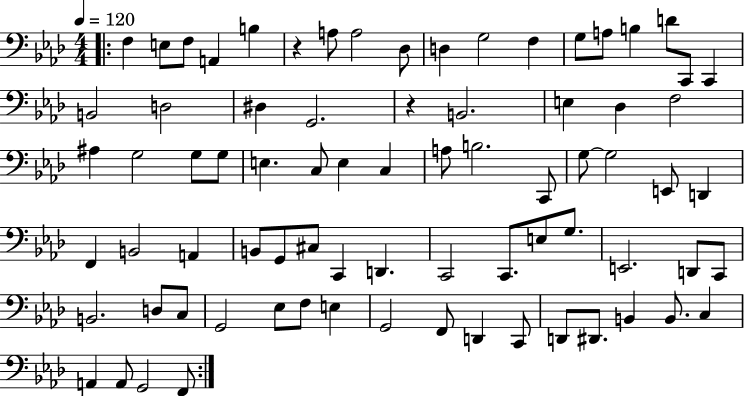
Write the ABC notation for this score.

X:1
T:
M:4/4
L:1/8
Q:1/4=120
K:Ab clef=bass
|: F,2 =E, F, =A,,2 =B,2 | z2 =A, =A,4 D, | =D,2 G,4 F,2 | G, =A, =B,2 =D C,, C,,2 |
=B,,4 =D,4 | ^D,2 G,,6 | z2 =B,,6 | =E,2 D,2 F,4 |
^A,2 G,4 G, G, | =E,3 C, =E,2 C,2 | =A, =B,6 C,, | G,- G,4 =E,, =D,,2 |
F,,2 =B,,4 =A,,2 | =B,, G,, ^C, =C,,2 =D,,3 | C,,4 C,,3/2 =E, G,3/2 | =E,,6 =D,, C,, |
=B,,6 =D, C, | G,,4 E, F, =E,2 | G,,4 F,, =D,,2 C,, | =D,, ^D,,3/2 =B,,2 =B,,3/2 C,2 |
=A,,2 =A,, G,,4 F,, :|